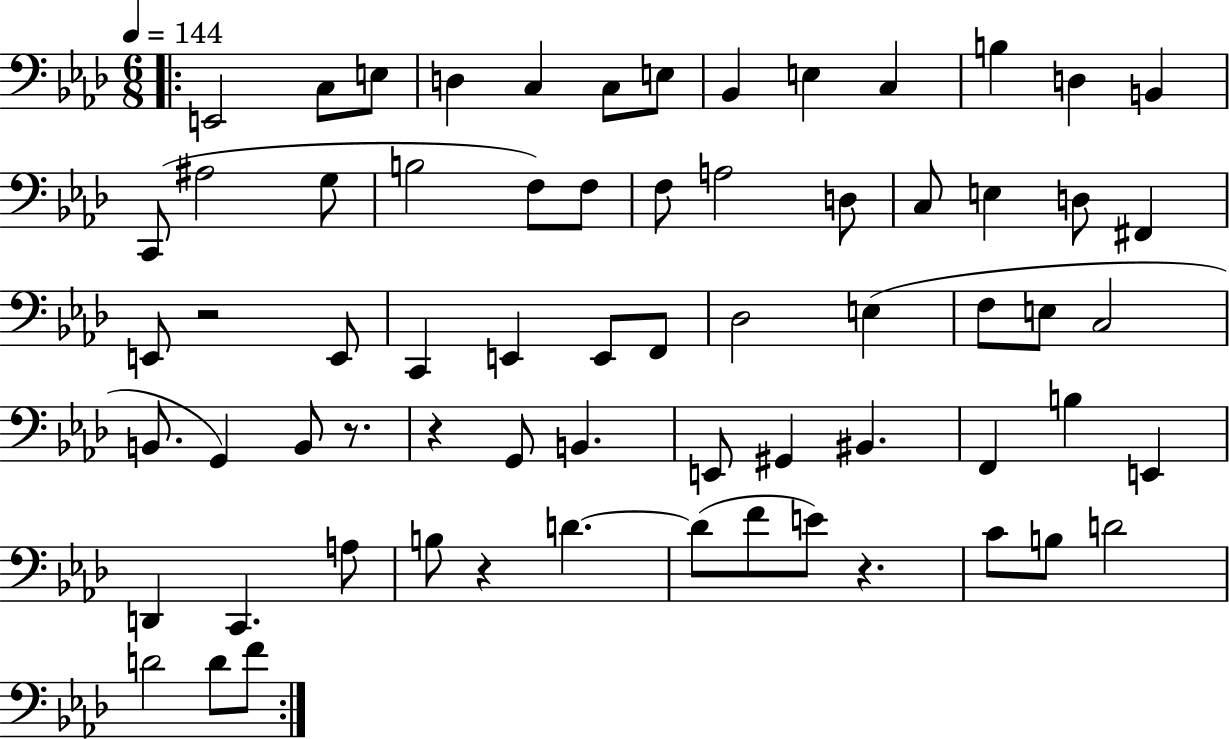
{
  \clef bass
  \numericTimeSignature
  \time 6/8
  \key aes \major
  \tempo 4 = 144
  \repeat volta 2 { \bar ".|:" e,2 c8 e8 | d4 c4 c8 e8 | bes,4 e4 c4 | b4 d4 b,4 | \break c,8( ais2 g8 | b2 f8) f8 | f8 a2 d8 | c8 e4 d8 fis,4 | \break e,8 r2 e,8 | c,4 e,4 e,8 f,8 | des2 e4( | f8 e8 c2 | \break b,8. g,4) b,8 r8. | r4 g,8 b,4. | e,8 gis,4 bis,4. | f,4 b4 e,4 | \break d,4 c,4. a8 | b8 r4 d'4.~ | d'8( f'8 e'8) r4. | c'8 b8 d'2 | \break d'2 d'8 f'8 | }
}